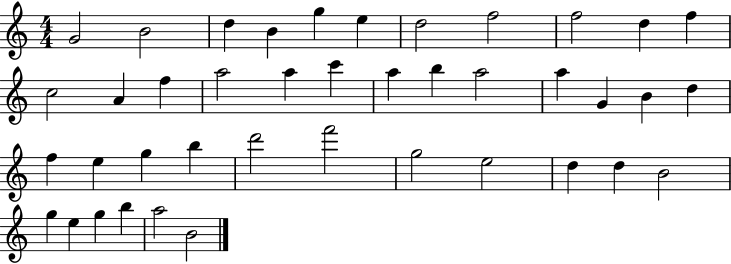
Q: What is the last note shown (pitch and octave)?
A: B4